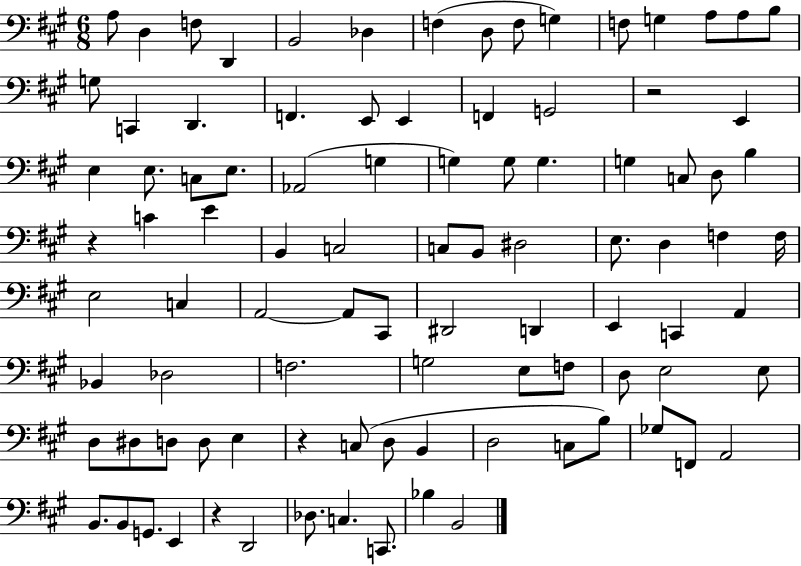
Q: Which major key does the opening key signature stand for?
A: A major